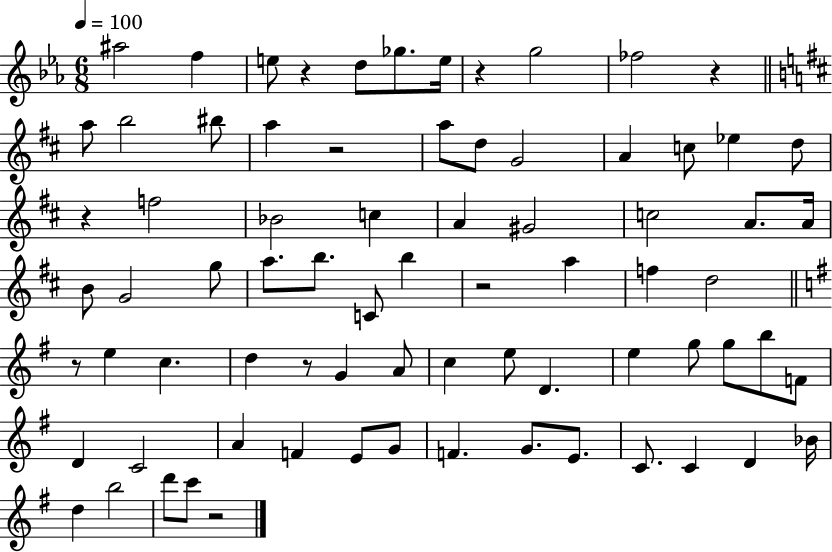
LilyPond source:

{
  \clef treble
  \numericTimeSignature
  \time 6/8
  \key ees \major
  \tempo 4 = 100
  ais''2 f''4 | e''8 r4 d''8 ges''8. e''16 | r4 g''2 | fes''2 r4 | \break \bar "||" \break \key d \major a''8 b''2 bis''8 | a''4 r2 | a''8 d''8 g'2 | a'4 c''8 ees''4 d''8 | \break r4 f''2 | bes'2 c''4 | a'4 gis'2 | c''2 a'8. a'16 | \break b'8 g'2 g''8 | a''8. b''8. c'8 b''4 | r2 a''4 | f''4 d''2 | \break \bar "||" \break \key g \major r8 e''4 c''4. | d''4 r8 g'4 a'8 | c''4 e''8 d'4. | e''4 g''8 g''8 b''8 f'8 | \break d'4 c'2 | a'4 f'4 e'8 g'8 | f'4. g'8. e'8. | c'8. c'4 d'4 bes'16 | \break d''4 b''2 | d'''8 c'''8 r2 | \bar "|."
}